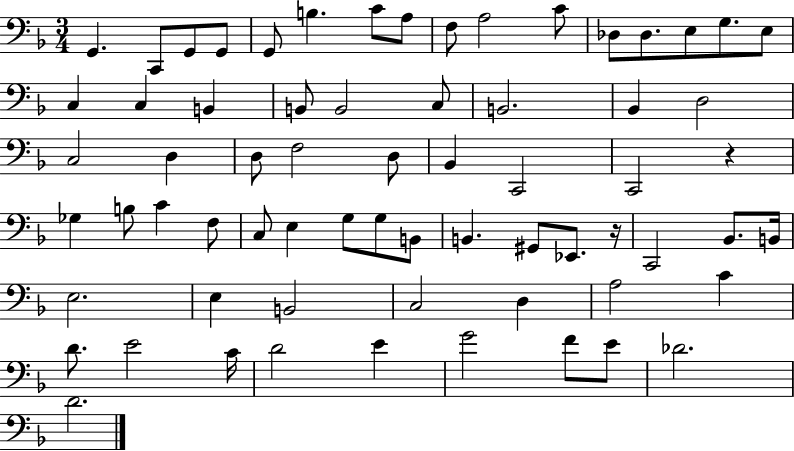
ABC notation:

X:1
T:
M:3/4
L:1/8
K:F clef=bass
G,,3 C,, G,, G,, | G,, =B,3 C A, | F, A,4 C | _D, _D,3/2 E, G,3/2 E, |
C,2 C,2 =B,,2 | =B,, =B,,4 C, | =B,,6 | B,,2 D,4 |
C,4 D,2 | D, F,4 D, | B,,2 C,,4 | C,,4 z2 |
_G,2 =B, C2 F, | C, E,2 G, G, =B,, | =B,,3 ^G,, _E,,3/2 z/2 | C,,4 B,,3/2 =B,,/2 |
E,6 | E,2 =B,,4 | C,4 D,2 | A,4 C2 |
D3/2 E4 C/2 | D4 E2 | G4 F E | _D6 |
D6 |]